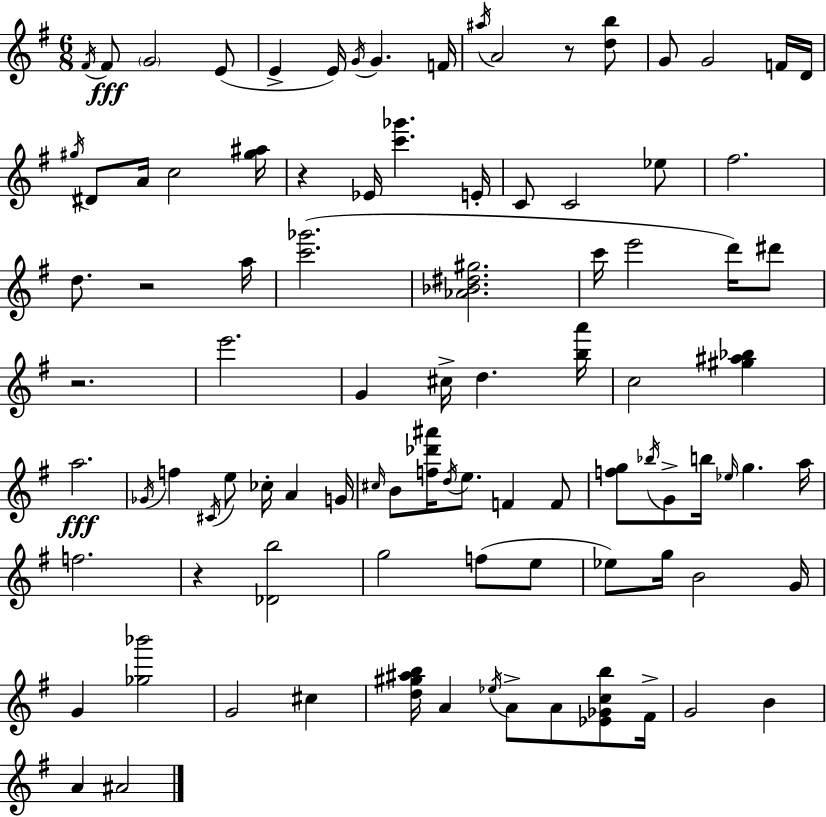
{F#4/s} F#4/e G4/h E4/e E4/q E4/s {G4/s} G4/q. F4/s {A#5/s} A4/h R/e [D5,B5]/e G4/e G4/h F4/s D4/s {G#5/s} D#4/e A4/s C5/h [G#5,A#5]/s R/q Eb4/s [C6,Gb6]/q. E4/s C4/e C4/h Eb5/e F#5/h. D5/e. R/h A5/s [C6,Gb6]/h. [Ab4,Bb4,D#5,G#5]/h. C6/s E6/h D6/s D#6/e R/h. E6/h. G4/q C#5/s D5/q. [B5,A6]/s C5/h [G#5,A#5,Bb5]/q A5/h. {Gb4/s} F5/q {C#4/s} E5/e Cb5/s A4/q G4/s {C#5/s} B4/e [F5,Db6,A#6]/s {D5/s} E5/e. F4/q F4/e [F5,G5]/e {Bb5/s} G4/e B5/s {Eb5/s} G5/q. A5/s F5/h. R/q [Db4,B5]/h G5/h F5/e E5/e Eb5/e G5/s B4/h G4/s G4/q [Gb5,Bb6]/h G4/h C#5/q [D5,G#5,A#5,B5]/s A4/q {Eb5/s} A4/e A4/e [Eb4,Gb4,C5,B5]/e F#4/s G4/h B4/q A4/q A#4/h